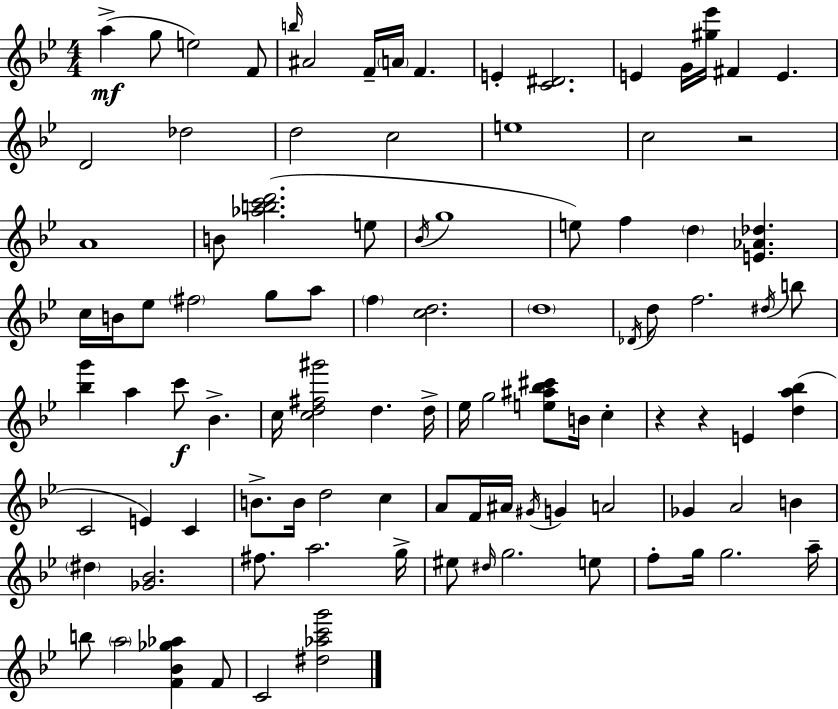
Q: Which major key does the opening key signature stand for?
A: Bb major